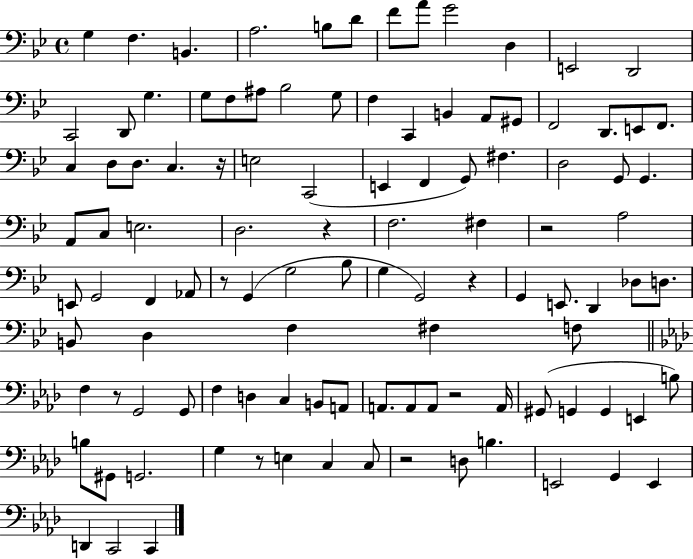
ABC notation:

X:1
T:
M:C
L:1/8
K:Bb clef=bass
G,2 F,3 =B,,3 | A,6 =B, D | F A G4 D,2 | =E,,4 D,,4 |
C,,4 D,, G,3 | G, F, ^A, B,4 G, | F,2 C,,2 =B,,2 A,, ^G,, | F,,4 D,,3/2 =E,, F,,3/2 |
C,2 D, D,3/2 C,3 z/2 | =E,4 (C,,4 | =E,,2 F,,2 G,,) ^F,3 | D,4 G,, G,,3 |
A,, C, =E,6 | D,6 z2 | F,6 ^F,2 | z4 A,4 |
=E,, G,,4 F,,2 _A,, | z (G,,2 G,4 B, | G,2 G,,4) z2 | G,,2 =E,,3/2 D,,2 _D, =D,3/2 |
=B,, D,2 F,2 ^F,2 =F, ||
K:Ab clef=bass
F,2 z G,,4 G,, | F,2 =D,2 C,2 =B,, =A,, | =A,,3/2 =A,, =A,, z4 =A,,/2 | (^G,, =G,,2 =G,,2 =E,,2 =B,) |
=B, ^G,, =G,,6 | G,2 z =E,2 C,2 C, | z4 =D, =B,3 | =E,,4 G,,2 =E,,2 |
=D,,2 C,,4 C,,2 |]